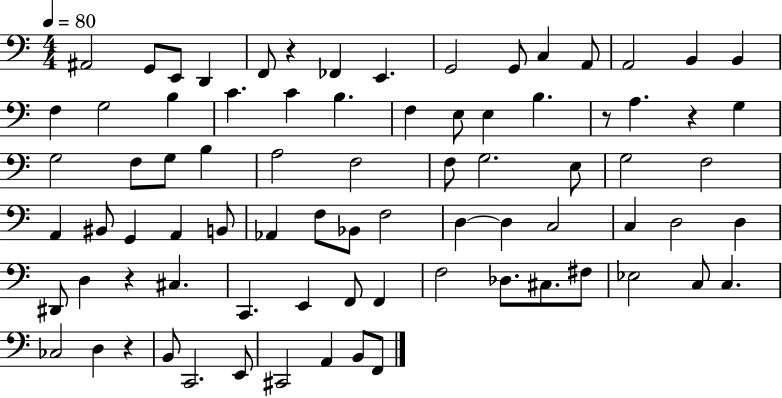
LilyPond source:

{
  \clef bass
  \numericTimeSignature
  \time 4/4
  \key c \major
  \tempo 4 = 80
  ais,2 g,8 e,8 d,4 | f,8 r4 fes,4 e,4. | g,2 g,8 c4 a,8 | a,2 b,4 b,4 | \break f4 g2 b4 | c'4. c'4 b4. | f4 e8 e4 b4. | r8 a4. r4 g4 | \break g2 f8 g8 b4 | a2 f2 | f8 g2. e8 | g2 f2 | \break a,4 bis,8 g,4 a,4 b,8 | aes,4 f8 bes,8 f2 | d4~ d4 c2 | c4 d2 d4 | \break dis,8 d4 r4 cis4. | c,4. e,4 f,8 f,4 | f2 des8. cis8. fis8 | ees2 c8 c4. | \break ces2 d4 r4 | b,8 c,2. e,8 | cis,2 a,4 b,8 f,8 | \bar "|."
}